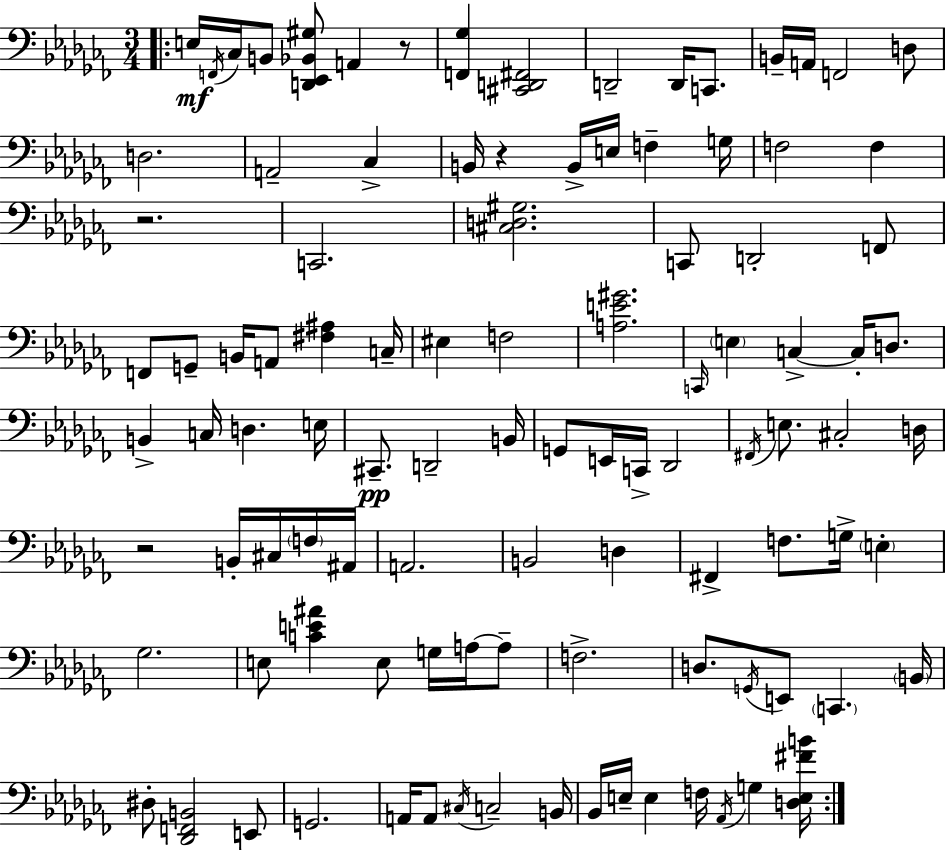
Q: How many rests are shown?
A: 4